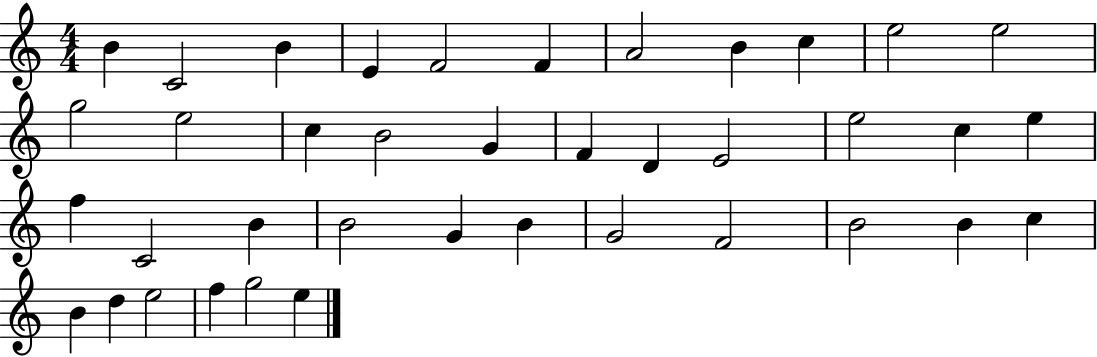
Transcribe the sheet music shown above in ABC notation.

X:1
T:
M:4/4
L:1/8
K:C
B2 C4 B2 | E2 F4 F2 | A4 B2 c2 | e4 e4 |
g4 e4 | c2 B4 G2 | F2 D2 E4 | e4 c2 e2 |
f2 C4 B2 | B4 G2 B2 | G4 F4 | B4 B2 c2 |
B2 d2 e4 | f2 g4 e2 |]